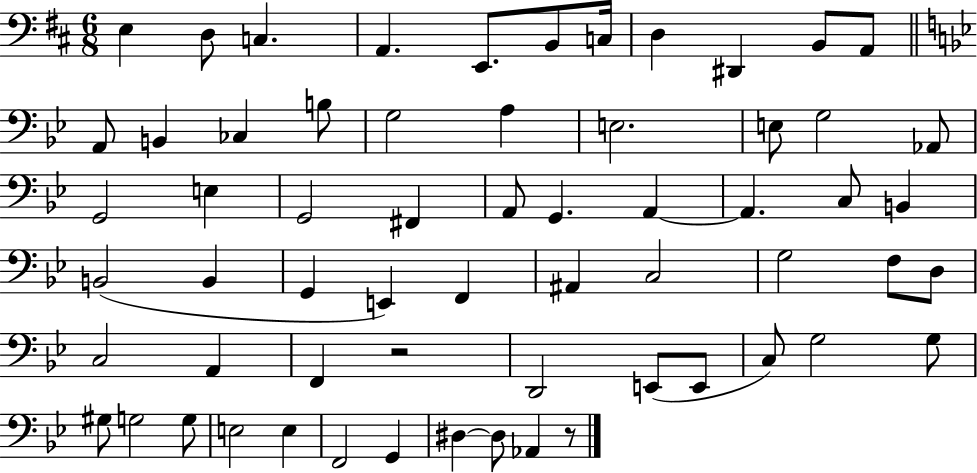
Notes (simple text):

E3/q D3/e C3/q. A2/q. E2/e. B2/e C3/s D3/q D#2/q B2/e A2/e A2/e B2/q Cb3/q B3/e G3/h A3/q E3/h. E3/e G3/h Ab2/e G2/h E3/q G2/h F#2/q A2/e G2/q. A2/q A2/q. C3/e B2/q B2/h B2/q G2/q E2/q F2/q A#2/q C3/h G3/h F3/e D3/e C3/h A2/q F2/q R/h D2/h E2/e E2/e C3/e G3/h G3/e G#3/e G3/h G3/e E3/h E3/q F2/h G2/q D#3/q D#3/e Ab2/q R/e